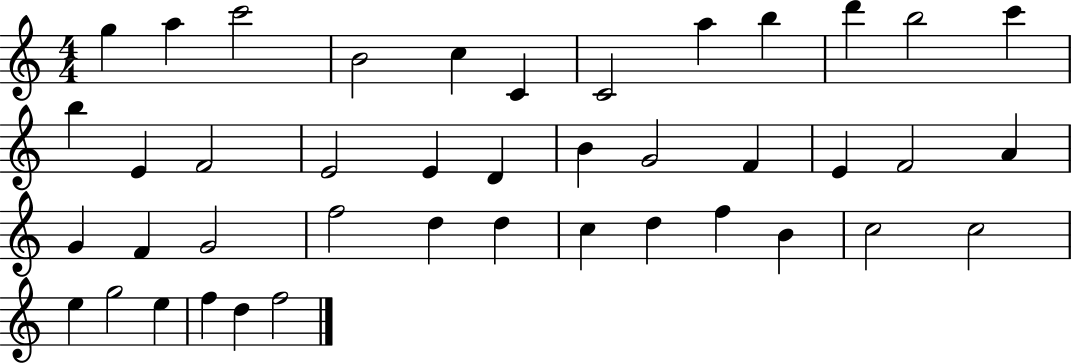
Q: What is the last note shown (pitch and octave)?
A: F5